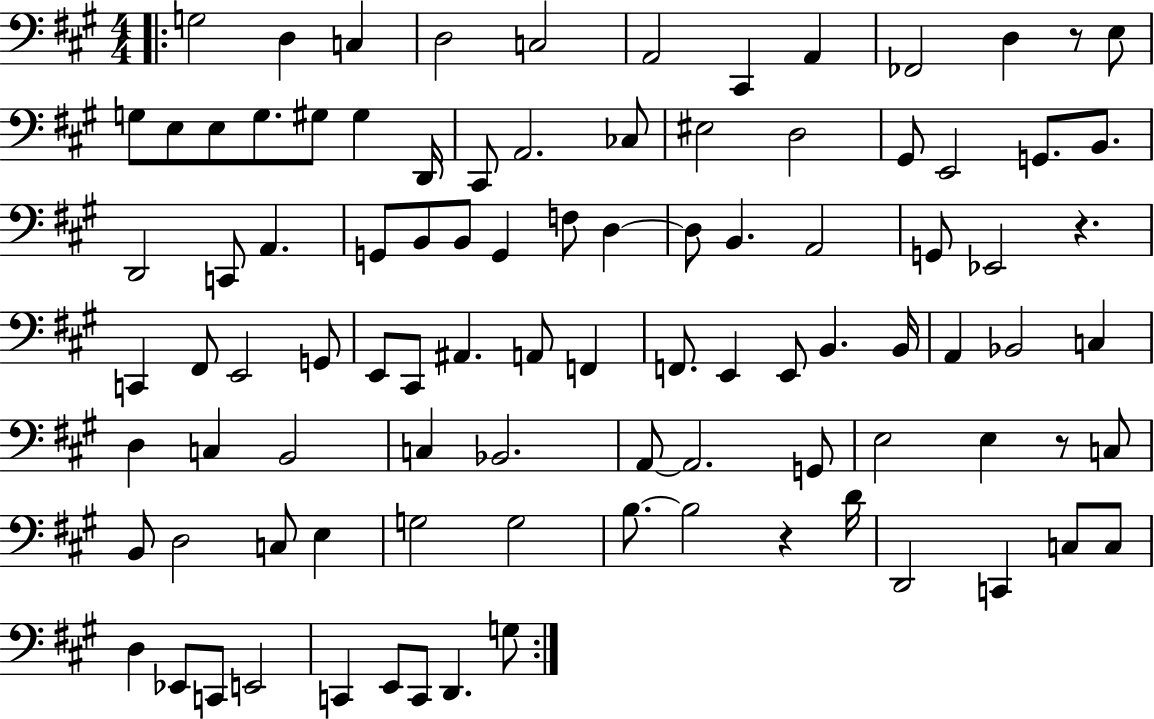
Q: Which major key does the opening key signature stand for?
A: A major